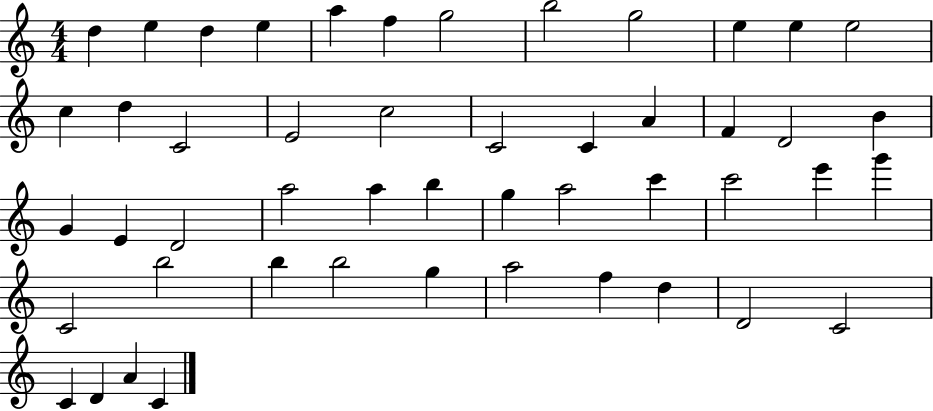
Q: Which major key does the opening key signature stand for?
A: C major